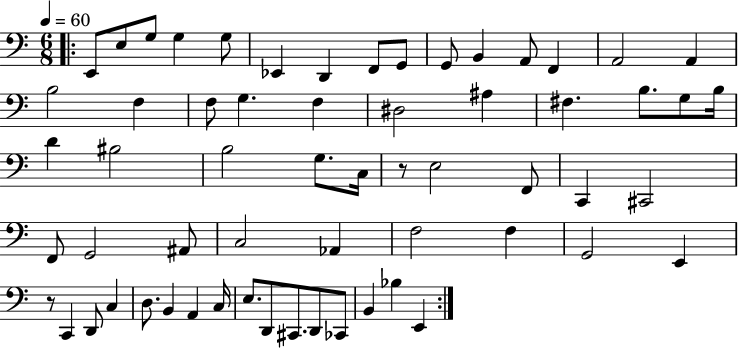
{
  \clef bass
  \numericTimeSignature
  \time 6/8
  \key c \major
  \tempo 4 = 60
  \repeat volta 2 { \bar ".|:" e,8 e8 g8 g4 g8 | ees,4 d,4 f,8 g,8 | g,8 b,4 a,8 f,4 | a,2 a,4 | \break b2 f4 | f8 g4. f4 | dis2 ais4 | fis4. b8. g8 b16 | \break d'4 bis2 | b2 g8. c16 | r8 e2 f,8 | c,4 cis,2 | \break f,8 g,2 ais,8 | c2 aes,4 | f2 f4 | g,2 e,4 | \break r8 c,4 d,8 c4 | d8. b,4 a,4 c16 | e8. d,8 cis,8. d,8 ces,8 | b,4 bes4 e,4 | \break }
}